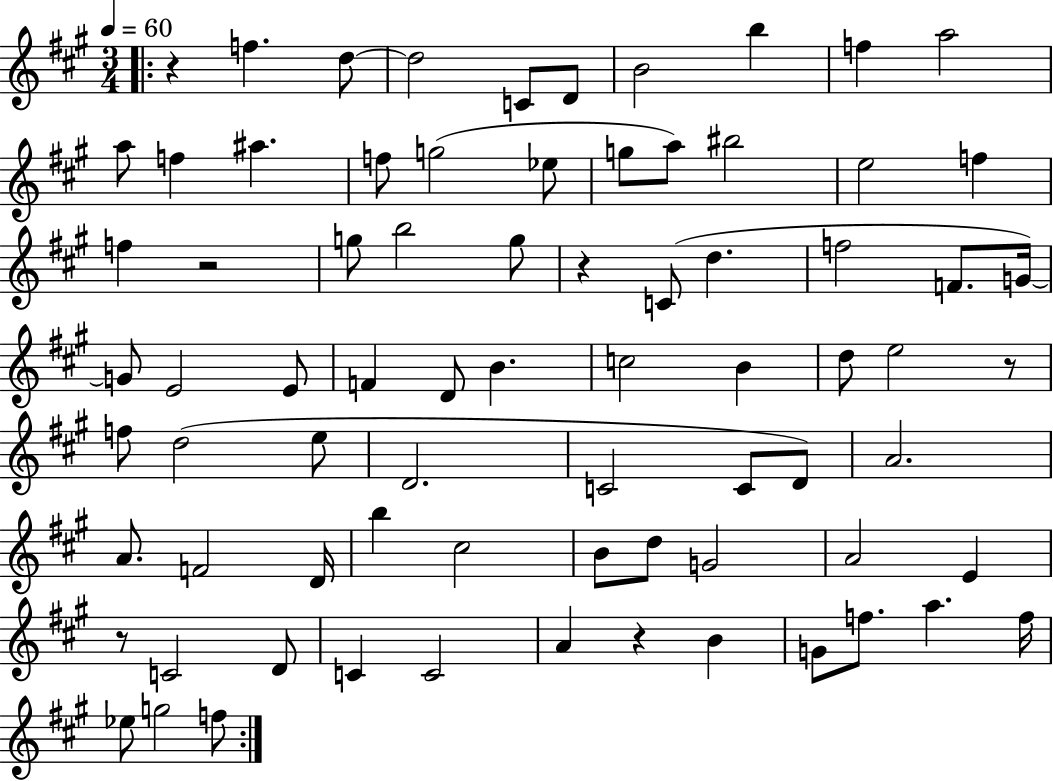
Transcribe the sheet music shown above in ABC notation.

X:1
T:
M:3/4
L:1/8
Q:1/4=60
K:A
|: z2 =f3 d- | d4 =C D | B4 b2 | =f2 a4 |
a =f2 ^a3 | =f (=g4 _e | =g a) ^b4 | e4 =f2 |
=f2 z4 | =g b4 =g | z2 (=C d3 | =f4 =F3/2 =G/2-) |
=G E4 E | =F2 D B3 | =c4 B2 | d e4 z |
=f (d4 e | D6 | =C4 =C D) | A6 |
A3/2 =F4 D/2 | b2 c4 | B d =G4 | A4 E2 |
z =C4 D | =C2 =C4 | A2 z2 B2 | =G =f3/2 a3 =f/2 |
_e =g4 =f :|